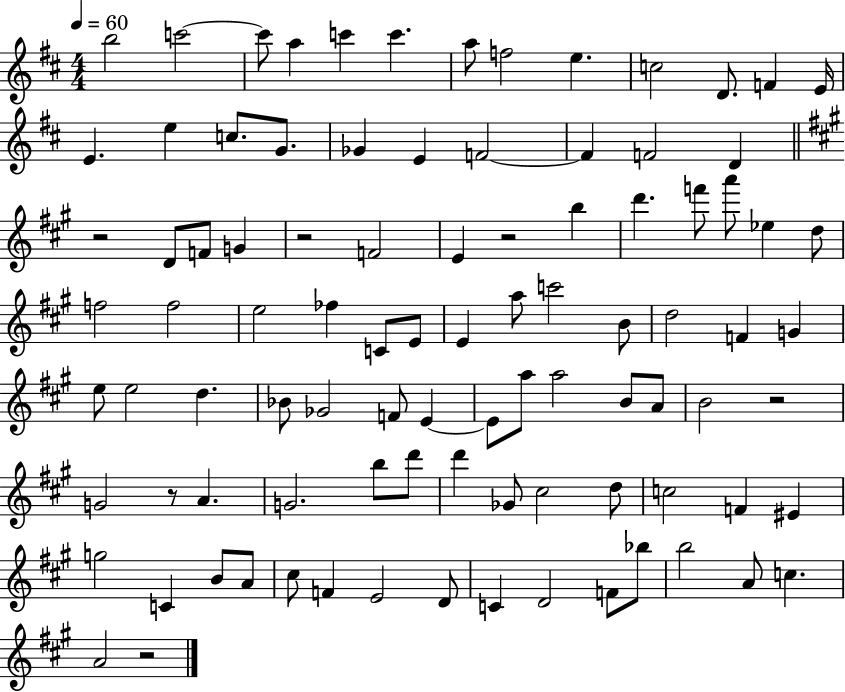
{
  \clef treble
  \numericTimeSignature
  \time 4/4
  \key d \major
  \tempo 4 = 60
  b''2 c'''2~ | c'''8 a''4 c'''4 c'''4. | a''8 f''2 e''4. | c''2 d'8. f'4 e'16 | \break e'4. e''4 c''8. g'8. | ges'4 e'4 f'2~ | f'4 f'2 d'4 | \bar "||" \break \key a \major r2 d'8 f'8 g'4 | r2 f'2 | e'4 r2 b''4 | d'''4. f'''8 a'''8 ees''4 d''8 | \break f''2 f''2 | e''2 fes''4 c'8 e'8 | e'4 a''8 c'''2 b'8 | d''2 f'4 g'4 | \break e''8 e''2 d''4. | bes'8 ges'2 f'8 e'4~ | e'8 a''8 a''2 b'8 a'8 | b'2 r2 | \break g'2 r8 a'4. | g'2. b''8 d'''8 | d'''4 ges'8 cis''2 d''8 | c''2 f'4 eis'4 | \break g''2 c'4 b'8 a'8 | cis''8 f'4 e'2 d'8 | c'4 d'2 f'8 bes''8 | b''2 a'8 c''4. | \break a'2 r2 | \bar "|."
}